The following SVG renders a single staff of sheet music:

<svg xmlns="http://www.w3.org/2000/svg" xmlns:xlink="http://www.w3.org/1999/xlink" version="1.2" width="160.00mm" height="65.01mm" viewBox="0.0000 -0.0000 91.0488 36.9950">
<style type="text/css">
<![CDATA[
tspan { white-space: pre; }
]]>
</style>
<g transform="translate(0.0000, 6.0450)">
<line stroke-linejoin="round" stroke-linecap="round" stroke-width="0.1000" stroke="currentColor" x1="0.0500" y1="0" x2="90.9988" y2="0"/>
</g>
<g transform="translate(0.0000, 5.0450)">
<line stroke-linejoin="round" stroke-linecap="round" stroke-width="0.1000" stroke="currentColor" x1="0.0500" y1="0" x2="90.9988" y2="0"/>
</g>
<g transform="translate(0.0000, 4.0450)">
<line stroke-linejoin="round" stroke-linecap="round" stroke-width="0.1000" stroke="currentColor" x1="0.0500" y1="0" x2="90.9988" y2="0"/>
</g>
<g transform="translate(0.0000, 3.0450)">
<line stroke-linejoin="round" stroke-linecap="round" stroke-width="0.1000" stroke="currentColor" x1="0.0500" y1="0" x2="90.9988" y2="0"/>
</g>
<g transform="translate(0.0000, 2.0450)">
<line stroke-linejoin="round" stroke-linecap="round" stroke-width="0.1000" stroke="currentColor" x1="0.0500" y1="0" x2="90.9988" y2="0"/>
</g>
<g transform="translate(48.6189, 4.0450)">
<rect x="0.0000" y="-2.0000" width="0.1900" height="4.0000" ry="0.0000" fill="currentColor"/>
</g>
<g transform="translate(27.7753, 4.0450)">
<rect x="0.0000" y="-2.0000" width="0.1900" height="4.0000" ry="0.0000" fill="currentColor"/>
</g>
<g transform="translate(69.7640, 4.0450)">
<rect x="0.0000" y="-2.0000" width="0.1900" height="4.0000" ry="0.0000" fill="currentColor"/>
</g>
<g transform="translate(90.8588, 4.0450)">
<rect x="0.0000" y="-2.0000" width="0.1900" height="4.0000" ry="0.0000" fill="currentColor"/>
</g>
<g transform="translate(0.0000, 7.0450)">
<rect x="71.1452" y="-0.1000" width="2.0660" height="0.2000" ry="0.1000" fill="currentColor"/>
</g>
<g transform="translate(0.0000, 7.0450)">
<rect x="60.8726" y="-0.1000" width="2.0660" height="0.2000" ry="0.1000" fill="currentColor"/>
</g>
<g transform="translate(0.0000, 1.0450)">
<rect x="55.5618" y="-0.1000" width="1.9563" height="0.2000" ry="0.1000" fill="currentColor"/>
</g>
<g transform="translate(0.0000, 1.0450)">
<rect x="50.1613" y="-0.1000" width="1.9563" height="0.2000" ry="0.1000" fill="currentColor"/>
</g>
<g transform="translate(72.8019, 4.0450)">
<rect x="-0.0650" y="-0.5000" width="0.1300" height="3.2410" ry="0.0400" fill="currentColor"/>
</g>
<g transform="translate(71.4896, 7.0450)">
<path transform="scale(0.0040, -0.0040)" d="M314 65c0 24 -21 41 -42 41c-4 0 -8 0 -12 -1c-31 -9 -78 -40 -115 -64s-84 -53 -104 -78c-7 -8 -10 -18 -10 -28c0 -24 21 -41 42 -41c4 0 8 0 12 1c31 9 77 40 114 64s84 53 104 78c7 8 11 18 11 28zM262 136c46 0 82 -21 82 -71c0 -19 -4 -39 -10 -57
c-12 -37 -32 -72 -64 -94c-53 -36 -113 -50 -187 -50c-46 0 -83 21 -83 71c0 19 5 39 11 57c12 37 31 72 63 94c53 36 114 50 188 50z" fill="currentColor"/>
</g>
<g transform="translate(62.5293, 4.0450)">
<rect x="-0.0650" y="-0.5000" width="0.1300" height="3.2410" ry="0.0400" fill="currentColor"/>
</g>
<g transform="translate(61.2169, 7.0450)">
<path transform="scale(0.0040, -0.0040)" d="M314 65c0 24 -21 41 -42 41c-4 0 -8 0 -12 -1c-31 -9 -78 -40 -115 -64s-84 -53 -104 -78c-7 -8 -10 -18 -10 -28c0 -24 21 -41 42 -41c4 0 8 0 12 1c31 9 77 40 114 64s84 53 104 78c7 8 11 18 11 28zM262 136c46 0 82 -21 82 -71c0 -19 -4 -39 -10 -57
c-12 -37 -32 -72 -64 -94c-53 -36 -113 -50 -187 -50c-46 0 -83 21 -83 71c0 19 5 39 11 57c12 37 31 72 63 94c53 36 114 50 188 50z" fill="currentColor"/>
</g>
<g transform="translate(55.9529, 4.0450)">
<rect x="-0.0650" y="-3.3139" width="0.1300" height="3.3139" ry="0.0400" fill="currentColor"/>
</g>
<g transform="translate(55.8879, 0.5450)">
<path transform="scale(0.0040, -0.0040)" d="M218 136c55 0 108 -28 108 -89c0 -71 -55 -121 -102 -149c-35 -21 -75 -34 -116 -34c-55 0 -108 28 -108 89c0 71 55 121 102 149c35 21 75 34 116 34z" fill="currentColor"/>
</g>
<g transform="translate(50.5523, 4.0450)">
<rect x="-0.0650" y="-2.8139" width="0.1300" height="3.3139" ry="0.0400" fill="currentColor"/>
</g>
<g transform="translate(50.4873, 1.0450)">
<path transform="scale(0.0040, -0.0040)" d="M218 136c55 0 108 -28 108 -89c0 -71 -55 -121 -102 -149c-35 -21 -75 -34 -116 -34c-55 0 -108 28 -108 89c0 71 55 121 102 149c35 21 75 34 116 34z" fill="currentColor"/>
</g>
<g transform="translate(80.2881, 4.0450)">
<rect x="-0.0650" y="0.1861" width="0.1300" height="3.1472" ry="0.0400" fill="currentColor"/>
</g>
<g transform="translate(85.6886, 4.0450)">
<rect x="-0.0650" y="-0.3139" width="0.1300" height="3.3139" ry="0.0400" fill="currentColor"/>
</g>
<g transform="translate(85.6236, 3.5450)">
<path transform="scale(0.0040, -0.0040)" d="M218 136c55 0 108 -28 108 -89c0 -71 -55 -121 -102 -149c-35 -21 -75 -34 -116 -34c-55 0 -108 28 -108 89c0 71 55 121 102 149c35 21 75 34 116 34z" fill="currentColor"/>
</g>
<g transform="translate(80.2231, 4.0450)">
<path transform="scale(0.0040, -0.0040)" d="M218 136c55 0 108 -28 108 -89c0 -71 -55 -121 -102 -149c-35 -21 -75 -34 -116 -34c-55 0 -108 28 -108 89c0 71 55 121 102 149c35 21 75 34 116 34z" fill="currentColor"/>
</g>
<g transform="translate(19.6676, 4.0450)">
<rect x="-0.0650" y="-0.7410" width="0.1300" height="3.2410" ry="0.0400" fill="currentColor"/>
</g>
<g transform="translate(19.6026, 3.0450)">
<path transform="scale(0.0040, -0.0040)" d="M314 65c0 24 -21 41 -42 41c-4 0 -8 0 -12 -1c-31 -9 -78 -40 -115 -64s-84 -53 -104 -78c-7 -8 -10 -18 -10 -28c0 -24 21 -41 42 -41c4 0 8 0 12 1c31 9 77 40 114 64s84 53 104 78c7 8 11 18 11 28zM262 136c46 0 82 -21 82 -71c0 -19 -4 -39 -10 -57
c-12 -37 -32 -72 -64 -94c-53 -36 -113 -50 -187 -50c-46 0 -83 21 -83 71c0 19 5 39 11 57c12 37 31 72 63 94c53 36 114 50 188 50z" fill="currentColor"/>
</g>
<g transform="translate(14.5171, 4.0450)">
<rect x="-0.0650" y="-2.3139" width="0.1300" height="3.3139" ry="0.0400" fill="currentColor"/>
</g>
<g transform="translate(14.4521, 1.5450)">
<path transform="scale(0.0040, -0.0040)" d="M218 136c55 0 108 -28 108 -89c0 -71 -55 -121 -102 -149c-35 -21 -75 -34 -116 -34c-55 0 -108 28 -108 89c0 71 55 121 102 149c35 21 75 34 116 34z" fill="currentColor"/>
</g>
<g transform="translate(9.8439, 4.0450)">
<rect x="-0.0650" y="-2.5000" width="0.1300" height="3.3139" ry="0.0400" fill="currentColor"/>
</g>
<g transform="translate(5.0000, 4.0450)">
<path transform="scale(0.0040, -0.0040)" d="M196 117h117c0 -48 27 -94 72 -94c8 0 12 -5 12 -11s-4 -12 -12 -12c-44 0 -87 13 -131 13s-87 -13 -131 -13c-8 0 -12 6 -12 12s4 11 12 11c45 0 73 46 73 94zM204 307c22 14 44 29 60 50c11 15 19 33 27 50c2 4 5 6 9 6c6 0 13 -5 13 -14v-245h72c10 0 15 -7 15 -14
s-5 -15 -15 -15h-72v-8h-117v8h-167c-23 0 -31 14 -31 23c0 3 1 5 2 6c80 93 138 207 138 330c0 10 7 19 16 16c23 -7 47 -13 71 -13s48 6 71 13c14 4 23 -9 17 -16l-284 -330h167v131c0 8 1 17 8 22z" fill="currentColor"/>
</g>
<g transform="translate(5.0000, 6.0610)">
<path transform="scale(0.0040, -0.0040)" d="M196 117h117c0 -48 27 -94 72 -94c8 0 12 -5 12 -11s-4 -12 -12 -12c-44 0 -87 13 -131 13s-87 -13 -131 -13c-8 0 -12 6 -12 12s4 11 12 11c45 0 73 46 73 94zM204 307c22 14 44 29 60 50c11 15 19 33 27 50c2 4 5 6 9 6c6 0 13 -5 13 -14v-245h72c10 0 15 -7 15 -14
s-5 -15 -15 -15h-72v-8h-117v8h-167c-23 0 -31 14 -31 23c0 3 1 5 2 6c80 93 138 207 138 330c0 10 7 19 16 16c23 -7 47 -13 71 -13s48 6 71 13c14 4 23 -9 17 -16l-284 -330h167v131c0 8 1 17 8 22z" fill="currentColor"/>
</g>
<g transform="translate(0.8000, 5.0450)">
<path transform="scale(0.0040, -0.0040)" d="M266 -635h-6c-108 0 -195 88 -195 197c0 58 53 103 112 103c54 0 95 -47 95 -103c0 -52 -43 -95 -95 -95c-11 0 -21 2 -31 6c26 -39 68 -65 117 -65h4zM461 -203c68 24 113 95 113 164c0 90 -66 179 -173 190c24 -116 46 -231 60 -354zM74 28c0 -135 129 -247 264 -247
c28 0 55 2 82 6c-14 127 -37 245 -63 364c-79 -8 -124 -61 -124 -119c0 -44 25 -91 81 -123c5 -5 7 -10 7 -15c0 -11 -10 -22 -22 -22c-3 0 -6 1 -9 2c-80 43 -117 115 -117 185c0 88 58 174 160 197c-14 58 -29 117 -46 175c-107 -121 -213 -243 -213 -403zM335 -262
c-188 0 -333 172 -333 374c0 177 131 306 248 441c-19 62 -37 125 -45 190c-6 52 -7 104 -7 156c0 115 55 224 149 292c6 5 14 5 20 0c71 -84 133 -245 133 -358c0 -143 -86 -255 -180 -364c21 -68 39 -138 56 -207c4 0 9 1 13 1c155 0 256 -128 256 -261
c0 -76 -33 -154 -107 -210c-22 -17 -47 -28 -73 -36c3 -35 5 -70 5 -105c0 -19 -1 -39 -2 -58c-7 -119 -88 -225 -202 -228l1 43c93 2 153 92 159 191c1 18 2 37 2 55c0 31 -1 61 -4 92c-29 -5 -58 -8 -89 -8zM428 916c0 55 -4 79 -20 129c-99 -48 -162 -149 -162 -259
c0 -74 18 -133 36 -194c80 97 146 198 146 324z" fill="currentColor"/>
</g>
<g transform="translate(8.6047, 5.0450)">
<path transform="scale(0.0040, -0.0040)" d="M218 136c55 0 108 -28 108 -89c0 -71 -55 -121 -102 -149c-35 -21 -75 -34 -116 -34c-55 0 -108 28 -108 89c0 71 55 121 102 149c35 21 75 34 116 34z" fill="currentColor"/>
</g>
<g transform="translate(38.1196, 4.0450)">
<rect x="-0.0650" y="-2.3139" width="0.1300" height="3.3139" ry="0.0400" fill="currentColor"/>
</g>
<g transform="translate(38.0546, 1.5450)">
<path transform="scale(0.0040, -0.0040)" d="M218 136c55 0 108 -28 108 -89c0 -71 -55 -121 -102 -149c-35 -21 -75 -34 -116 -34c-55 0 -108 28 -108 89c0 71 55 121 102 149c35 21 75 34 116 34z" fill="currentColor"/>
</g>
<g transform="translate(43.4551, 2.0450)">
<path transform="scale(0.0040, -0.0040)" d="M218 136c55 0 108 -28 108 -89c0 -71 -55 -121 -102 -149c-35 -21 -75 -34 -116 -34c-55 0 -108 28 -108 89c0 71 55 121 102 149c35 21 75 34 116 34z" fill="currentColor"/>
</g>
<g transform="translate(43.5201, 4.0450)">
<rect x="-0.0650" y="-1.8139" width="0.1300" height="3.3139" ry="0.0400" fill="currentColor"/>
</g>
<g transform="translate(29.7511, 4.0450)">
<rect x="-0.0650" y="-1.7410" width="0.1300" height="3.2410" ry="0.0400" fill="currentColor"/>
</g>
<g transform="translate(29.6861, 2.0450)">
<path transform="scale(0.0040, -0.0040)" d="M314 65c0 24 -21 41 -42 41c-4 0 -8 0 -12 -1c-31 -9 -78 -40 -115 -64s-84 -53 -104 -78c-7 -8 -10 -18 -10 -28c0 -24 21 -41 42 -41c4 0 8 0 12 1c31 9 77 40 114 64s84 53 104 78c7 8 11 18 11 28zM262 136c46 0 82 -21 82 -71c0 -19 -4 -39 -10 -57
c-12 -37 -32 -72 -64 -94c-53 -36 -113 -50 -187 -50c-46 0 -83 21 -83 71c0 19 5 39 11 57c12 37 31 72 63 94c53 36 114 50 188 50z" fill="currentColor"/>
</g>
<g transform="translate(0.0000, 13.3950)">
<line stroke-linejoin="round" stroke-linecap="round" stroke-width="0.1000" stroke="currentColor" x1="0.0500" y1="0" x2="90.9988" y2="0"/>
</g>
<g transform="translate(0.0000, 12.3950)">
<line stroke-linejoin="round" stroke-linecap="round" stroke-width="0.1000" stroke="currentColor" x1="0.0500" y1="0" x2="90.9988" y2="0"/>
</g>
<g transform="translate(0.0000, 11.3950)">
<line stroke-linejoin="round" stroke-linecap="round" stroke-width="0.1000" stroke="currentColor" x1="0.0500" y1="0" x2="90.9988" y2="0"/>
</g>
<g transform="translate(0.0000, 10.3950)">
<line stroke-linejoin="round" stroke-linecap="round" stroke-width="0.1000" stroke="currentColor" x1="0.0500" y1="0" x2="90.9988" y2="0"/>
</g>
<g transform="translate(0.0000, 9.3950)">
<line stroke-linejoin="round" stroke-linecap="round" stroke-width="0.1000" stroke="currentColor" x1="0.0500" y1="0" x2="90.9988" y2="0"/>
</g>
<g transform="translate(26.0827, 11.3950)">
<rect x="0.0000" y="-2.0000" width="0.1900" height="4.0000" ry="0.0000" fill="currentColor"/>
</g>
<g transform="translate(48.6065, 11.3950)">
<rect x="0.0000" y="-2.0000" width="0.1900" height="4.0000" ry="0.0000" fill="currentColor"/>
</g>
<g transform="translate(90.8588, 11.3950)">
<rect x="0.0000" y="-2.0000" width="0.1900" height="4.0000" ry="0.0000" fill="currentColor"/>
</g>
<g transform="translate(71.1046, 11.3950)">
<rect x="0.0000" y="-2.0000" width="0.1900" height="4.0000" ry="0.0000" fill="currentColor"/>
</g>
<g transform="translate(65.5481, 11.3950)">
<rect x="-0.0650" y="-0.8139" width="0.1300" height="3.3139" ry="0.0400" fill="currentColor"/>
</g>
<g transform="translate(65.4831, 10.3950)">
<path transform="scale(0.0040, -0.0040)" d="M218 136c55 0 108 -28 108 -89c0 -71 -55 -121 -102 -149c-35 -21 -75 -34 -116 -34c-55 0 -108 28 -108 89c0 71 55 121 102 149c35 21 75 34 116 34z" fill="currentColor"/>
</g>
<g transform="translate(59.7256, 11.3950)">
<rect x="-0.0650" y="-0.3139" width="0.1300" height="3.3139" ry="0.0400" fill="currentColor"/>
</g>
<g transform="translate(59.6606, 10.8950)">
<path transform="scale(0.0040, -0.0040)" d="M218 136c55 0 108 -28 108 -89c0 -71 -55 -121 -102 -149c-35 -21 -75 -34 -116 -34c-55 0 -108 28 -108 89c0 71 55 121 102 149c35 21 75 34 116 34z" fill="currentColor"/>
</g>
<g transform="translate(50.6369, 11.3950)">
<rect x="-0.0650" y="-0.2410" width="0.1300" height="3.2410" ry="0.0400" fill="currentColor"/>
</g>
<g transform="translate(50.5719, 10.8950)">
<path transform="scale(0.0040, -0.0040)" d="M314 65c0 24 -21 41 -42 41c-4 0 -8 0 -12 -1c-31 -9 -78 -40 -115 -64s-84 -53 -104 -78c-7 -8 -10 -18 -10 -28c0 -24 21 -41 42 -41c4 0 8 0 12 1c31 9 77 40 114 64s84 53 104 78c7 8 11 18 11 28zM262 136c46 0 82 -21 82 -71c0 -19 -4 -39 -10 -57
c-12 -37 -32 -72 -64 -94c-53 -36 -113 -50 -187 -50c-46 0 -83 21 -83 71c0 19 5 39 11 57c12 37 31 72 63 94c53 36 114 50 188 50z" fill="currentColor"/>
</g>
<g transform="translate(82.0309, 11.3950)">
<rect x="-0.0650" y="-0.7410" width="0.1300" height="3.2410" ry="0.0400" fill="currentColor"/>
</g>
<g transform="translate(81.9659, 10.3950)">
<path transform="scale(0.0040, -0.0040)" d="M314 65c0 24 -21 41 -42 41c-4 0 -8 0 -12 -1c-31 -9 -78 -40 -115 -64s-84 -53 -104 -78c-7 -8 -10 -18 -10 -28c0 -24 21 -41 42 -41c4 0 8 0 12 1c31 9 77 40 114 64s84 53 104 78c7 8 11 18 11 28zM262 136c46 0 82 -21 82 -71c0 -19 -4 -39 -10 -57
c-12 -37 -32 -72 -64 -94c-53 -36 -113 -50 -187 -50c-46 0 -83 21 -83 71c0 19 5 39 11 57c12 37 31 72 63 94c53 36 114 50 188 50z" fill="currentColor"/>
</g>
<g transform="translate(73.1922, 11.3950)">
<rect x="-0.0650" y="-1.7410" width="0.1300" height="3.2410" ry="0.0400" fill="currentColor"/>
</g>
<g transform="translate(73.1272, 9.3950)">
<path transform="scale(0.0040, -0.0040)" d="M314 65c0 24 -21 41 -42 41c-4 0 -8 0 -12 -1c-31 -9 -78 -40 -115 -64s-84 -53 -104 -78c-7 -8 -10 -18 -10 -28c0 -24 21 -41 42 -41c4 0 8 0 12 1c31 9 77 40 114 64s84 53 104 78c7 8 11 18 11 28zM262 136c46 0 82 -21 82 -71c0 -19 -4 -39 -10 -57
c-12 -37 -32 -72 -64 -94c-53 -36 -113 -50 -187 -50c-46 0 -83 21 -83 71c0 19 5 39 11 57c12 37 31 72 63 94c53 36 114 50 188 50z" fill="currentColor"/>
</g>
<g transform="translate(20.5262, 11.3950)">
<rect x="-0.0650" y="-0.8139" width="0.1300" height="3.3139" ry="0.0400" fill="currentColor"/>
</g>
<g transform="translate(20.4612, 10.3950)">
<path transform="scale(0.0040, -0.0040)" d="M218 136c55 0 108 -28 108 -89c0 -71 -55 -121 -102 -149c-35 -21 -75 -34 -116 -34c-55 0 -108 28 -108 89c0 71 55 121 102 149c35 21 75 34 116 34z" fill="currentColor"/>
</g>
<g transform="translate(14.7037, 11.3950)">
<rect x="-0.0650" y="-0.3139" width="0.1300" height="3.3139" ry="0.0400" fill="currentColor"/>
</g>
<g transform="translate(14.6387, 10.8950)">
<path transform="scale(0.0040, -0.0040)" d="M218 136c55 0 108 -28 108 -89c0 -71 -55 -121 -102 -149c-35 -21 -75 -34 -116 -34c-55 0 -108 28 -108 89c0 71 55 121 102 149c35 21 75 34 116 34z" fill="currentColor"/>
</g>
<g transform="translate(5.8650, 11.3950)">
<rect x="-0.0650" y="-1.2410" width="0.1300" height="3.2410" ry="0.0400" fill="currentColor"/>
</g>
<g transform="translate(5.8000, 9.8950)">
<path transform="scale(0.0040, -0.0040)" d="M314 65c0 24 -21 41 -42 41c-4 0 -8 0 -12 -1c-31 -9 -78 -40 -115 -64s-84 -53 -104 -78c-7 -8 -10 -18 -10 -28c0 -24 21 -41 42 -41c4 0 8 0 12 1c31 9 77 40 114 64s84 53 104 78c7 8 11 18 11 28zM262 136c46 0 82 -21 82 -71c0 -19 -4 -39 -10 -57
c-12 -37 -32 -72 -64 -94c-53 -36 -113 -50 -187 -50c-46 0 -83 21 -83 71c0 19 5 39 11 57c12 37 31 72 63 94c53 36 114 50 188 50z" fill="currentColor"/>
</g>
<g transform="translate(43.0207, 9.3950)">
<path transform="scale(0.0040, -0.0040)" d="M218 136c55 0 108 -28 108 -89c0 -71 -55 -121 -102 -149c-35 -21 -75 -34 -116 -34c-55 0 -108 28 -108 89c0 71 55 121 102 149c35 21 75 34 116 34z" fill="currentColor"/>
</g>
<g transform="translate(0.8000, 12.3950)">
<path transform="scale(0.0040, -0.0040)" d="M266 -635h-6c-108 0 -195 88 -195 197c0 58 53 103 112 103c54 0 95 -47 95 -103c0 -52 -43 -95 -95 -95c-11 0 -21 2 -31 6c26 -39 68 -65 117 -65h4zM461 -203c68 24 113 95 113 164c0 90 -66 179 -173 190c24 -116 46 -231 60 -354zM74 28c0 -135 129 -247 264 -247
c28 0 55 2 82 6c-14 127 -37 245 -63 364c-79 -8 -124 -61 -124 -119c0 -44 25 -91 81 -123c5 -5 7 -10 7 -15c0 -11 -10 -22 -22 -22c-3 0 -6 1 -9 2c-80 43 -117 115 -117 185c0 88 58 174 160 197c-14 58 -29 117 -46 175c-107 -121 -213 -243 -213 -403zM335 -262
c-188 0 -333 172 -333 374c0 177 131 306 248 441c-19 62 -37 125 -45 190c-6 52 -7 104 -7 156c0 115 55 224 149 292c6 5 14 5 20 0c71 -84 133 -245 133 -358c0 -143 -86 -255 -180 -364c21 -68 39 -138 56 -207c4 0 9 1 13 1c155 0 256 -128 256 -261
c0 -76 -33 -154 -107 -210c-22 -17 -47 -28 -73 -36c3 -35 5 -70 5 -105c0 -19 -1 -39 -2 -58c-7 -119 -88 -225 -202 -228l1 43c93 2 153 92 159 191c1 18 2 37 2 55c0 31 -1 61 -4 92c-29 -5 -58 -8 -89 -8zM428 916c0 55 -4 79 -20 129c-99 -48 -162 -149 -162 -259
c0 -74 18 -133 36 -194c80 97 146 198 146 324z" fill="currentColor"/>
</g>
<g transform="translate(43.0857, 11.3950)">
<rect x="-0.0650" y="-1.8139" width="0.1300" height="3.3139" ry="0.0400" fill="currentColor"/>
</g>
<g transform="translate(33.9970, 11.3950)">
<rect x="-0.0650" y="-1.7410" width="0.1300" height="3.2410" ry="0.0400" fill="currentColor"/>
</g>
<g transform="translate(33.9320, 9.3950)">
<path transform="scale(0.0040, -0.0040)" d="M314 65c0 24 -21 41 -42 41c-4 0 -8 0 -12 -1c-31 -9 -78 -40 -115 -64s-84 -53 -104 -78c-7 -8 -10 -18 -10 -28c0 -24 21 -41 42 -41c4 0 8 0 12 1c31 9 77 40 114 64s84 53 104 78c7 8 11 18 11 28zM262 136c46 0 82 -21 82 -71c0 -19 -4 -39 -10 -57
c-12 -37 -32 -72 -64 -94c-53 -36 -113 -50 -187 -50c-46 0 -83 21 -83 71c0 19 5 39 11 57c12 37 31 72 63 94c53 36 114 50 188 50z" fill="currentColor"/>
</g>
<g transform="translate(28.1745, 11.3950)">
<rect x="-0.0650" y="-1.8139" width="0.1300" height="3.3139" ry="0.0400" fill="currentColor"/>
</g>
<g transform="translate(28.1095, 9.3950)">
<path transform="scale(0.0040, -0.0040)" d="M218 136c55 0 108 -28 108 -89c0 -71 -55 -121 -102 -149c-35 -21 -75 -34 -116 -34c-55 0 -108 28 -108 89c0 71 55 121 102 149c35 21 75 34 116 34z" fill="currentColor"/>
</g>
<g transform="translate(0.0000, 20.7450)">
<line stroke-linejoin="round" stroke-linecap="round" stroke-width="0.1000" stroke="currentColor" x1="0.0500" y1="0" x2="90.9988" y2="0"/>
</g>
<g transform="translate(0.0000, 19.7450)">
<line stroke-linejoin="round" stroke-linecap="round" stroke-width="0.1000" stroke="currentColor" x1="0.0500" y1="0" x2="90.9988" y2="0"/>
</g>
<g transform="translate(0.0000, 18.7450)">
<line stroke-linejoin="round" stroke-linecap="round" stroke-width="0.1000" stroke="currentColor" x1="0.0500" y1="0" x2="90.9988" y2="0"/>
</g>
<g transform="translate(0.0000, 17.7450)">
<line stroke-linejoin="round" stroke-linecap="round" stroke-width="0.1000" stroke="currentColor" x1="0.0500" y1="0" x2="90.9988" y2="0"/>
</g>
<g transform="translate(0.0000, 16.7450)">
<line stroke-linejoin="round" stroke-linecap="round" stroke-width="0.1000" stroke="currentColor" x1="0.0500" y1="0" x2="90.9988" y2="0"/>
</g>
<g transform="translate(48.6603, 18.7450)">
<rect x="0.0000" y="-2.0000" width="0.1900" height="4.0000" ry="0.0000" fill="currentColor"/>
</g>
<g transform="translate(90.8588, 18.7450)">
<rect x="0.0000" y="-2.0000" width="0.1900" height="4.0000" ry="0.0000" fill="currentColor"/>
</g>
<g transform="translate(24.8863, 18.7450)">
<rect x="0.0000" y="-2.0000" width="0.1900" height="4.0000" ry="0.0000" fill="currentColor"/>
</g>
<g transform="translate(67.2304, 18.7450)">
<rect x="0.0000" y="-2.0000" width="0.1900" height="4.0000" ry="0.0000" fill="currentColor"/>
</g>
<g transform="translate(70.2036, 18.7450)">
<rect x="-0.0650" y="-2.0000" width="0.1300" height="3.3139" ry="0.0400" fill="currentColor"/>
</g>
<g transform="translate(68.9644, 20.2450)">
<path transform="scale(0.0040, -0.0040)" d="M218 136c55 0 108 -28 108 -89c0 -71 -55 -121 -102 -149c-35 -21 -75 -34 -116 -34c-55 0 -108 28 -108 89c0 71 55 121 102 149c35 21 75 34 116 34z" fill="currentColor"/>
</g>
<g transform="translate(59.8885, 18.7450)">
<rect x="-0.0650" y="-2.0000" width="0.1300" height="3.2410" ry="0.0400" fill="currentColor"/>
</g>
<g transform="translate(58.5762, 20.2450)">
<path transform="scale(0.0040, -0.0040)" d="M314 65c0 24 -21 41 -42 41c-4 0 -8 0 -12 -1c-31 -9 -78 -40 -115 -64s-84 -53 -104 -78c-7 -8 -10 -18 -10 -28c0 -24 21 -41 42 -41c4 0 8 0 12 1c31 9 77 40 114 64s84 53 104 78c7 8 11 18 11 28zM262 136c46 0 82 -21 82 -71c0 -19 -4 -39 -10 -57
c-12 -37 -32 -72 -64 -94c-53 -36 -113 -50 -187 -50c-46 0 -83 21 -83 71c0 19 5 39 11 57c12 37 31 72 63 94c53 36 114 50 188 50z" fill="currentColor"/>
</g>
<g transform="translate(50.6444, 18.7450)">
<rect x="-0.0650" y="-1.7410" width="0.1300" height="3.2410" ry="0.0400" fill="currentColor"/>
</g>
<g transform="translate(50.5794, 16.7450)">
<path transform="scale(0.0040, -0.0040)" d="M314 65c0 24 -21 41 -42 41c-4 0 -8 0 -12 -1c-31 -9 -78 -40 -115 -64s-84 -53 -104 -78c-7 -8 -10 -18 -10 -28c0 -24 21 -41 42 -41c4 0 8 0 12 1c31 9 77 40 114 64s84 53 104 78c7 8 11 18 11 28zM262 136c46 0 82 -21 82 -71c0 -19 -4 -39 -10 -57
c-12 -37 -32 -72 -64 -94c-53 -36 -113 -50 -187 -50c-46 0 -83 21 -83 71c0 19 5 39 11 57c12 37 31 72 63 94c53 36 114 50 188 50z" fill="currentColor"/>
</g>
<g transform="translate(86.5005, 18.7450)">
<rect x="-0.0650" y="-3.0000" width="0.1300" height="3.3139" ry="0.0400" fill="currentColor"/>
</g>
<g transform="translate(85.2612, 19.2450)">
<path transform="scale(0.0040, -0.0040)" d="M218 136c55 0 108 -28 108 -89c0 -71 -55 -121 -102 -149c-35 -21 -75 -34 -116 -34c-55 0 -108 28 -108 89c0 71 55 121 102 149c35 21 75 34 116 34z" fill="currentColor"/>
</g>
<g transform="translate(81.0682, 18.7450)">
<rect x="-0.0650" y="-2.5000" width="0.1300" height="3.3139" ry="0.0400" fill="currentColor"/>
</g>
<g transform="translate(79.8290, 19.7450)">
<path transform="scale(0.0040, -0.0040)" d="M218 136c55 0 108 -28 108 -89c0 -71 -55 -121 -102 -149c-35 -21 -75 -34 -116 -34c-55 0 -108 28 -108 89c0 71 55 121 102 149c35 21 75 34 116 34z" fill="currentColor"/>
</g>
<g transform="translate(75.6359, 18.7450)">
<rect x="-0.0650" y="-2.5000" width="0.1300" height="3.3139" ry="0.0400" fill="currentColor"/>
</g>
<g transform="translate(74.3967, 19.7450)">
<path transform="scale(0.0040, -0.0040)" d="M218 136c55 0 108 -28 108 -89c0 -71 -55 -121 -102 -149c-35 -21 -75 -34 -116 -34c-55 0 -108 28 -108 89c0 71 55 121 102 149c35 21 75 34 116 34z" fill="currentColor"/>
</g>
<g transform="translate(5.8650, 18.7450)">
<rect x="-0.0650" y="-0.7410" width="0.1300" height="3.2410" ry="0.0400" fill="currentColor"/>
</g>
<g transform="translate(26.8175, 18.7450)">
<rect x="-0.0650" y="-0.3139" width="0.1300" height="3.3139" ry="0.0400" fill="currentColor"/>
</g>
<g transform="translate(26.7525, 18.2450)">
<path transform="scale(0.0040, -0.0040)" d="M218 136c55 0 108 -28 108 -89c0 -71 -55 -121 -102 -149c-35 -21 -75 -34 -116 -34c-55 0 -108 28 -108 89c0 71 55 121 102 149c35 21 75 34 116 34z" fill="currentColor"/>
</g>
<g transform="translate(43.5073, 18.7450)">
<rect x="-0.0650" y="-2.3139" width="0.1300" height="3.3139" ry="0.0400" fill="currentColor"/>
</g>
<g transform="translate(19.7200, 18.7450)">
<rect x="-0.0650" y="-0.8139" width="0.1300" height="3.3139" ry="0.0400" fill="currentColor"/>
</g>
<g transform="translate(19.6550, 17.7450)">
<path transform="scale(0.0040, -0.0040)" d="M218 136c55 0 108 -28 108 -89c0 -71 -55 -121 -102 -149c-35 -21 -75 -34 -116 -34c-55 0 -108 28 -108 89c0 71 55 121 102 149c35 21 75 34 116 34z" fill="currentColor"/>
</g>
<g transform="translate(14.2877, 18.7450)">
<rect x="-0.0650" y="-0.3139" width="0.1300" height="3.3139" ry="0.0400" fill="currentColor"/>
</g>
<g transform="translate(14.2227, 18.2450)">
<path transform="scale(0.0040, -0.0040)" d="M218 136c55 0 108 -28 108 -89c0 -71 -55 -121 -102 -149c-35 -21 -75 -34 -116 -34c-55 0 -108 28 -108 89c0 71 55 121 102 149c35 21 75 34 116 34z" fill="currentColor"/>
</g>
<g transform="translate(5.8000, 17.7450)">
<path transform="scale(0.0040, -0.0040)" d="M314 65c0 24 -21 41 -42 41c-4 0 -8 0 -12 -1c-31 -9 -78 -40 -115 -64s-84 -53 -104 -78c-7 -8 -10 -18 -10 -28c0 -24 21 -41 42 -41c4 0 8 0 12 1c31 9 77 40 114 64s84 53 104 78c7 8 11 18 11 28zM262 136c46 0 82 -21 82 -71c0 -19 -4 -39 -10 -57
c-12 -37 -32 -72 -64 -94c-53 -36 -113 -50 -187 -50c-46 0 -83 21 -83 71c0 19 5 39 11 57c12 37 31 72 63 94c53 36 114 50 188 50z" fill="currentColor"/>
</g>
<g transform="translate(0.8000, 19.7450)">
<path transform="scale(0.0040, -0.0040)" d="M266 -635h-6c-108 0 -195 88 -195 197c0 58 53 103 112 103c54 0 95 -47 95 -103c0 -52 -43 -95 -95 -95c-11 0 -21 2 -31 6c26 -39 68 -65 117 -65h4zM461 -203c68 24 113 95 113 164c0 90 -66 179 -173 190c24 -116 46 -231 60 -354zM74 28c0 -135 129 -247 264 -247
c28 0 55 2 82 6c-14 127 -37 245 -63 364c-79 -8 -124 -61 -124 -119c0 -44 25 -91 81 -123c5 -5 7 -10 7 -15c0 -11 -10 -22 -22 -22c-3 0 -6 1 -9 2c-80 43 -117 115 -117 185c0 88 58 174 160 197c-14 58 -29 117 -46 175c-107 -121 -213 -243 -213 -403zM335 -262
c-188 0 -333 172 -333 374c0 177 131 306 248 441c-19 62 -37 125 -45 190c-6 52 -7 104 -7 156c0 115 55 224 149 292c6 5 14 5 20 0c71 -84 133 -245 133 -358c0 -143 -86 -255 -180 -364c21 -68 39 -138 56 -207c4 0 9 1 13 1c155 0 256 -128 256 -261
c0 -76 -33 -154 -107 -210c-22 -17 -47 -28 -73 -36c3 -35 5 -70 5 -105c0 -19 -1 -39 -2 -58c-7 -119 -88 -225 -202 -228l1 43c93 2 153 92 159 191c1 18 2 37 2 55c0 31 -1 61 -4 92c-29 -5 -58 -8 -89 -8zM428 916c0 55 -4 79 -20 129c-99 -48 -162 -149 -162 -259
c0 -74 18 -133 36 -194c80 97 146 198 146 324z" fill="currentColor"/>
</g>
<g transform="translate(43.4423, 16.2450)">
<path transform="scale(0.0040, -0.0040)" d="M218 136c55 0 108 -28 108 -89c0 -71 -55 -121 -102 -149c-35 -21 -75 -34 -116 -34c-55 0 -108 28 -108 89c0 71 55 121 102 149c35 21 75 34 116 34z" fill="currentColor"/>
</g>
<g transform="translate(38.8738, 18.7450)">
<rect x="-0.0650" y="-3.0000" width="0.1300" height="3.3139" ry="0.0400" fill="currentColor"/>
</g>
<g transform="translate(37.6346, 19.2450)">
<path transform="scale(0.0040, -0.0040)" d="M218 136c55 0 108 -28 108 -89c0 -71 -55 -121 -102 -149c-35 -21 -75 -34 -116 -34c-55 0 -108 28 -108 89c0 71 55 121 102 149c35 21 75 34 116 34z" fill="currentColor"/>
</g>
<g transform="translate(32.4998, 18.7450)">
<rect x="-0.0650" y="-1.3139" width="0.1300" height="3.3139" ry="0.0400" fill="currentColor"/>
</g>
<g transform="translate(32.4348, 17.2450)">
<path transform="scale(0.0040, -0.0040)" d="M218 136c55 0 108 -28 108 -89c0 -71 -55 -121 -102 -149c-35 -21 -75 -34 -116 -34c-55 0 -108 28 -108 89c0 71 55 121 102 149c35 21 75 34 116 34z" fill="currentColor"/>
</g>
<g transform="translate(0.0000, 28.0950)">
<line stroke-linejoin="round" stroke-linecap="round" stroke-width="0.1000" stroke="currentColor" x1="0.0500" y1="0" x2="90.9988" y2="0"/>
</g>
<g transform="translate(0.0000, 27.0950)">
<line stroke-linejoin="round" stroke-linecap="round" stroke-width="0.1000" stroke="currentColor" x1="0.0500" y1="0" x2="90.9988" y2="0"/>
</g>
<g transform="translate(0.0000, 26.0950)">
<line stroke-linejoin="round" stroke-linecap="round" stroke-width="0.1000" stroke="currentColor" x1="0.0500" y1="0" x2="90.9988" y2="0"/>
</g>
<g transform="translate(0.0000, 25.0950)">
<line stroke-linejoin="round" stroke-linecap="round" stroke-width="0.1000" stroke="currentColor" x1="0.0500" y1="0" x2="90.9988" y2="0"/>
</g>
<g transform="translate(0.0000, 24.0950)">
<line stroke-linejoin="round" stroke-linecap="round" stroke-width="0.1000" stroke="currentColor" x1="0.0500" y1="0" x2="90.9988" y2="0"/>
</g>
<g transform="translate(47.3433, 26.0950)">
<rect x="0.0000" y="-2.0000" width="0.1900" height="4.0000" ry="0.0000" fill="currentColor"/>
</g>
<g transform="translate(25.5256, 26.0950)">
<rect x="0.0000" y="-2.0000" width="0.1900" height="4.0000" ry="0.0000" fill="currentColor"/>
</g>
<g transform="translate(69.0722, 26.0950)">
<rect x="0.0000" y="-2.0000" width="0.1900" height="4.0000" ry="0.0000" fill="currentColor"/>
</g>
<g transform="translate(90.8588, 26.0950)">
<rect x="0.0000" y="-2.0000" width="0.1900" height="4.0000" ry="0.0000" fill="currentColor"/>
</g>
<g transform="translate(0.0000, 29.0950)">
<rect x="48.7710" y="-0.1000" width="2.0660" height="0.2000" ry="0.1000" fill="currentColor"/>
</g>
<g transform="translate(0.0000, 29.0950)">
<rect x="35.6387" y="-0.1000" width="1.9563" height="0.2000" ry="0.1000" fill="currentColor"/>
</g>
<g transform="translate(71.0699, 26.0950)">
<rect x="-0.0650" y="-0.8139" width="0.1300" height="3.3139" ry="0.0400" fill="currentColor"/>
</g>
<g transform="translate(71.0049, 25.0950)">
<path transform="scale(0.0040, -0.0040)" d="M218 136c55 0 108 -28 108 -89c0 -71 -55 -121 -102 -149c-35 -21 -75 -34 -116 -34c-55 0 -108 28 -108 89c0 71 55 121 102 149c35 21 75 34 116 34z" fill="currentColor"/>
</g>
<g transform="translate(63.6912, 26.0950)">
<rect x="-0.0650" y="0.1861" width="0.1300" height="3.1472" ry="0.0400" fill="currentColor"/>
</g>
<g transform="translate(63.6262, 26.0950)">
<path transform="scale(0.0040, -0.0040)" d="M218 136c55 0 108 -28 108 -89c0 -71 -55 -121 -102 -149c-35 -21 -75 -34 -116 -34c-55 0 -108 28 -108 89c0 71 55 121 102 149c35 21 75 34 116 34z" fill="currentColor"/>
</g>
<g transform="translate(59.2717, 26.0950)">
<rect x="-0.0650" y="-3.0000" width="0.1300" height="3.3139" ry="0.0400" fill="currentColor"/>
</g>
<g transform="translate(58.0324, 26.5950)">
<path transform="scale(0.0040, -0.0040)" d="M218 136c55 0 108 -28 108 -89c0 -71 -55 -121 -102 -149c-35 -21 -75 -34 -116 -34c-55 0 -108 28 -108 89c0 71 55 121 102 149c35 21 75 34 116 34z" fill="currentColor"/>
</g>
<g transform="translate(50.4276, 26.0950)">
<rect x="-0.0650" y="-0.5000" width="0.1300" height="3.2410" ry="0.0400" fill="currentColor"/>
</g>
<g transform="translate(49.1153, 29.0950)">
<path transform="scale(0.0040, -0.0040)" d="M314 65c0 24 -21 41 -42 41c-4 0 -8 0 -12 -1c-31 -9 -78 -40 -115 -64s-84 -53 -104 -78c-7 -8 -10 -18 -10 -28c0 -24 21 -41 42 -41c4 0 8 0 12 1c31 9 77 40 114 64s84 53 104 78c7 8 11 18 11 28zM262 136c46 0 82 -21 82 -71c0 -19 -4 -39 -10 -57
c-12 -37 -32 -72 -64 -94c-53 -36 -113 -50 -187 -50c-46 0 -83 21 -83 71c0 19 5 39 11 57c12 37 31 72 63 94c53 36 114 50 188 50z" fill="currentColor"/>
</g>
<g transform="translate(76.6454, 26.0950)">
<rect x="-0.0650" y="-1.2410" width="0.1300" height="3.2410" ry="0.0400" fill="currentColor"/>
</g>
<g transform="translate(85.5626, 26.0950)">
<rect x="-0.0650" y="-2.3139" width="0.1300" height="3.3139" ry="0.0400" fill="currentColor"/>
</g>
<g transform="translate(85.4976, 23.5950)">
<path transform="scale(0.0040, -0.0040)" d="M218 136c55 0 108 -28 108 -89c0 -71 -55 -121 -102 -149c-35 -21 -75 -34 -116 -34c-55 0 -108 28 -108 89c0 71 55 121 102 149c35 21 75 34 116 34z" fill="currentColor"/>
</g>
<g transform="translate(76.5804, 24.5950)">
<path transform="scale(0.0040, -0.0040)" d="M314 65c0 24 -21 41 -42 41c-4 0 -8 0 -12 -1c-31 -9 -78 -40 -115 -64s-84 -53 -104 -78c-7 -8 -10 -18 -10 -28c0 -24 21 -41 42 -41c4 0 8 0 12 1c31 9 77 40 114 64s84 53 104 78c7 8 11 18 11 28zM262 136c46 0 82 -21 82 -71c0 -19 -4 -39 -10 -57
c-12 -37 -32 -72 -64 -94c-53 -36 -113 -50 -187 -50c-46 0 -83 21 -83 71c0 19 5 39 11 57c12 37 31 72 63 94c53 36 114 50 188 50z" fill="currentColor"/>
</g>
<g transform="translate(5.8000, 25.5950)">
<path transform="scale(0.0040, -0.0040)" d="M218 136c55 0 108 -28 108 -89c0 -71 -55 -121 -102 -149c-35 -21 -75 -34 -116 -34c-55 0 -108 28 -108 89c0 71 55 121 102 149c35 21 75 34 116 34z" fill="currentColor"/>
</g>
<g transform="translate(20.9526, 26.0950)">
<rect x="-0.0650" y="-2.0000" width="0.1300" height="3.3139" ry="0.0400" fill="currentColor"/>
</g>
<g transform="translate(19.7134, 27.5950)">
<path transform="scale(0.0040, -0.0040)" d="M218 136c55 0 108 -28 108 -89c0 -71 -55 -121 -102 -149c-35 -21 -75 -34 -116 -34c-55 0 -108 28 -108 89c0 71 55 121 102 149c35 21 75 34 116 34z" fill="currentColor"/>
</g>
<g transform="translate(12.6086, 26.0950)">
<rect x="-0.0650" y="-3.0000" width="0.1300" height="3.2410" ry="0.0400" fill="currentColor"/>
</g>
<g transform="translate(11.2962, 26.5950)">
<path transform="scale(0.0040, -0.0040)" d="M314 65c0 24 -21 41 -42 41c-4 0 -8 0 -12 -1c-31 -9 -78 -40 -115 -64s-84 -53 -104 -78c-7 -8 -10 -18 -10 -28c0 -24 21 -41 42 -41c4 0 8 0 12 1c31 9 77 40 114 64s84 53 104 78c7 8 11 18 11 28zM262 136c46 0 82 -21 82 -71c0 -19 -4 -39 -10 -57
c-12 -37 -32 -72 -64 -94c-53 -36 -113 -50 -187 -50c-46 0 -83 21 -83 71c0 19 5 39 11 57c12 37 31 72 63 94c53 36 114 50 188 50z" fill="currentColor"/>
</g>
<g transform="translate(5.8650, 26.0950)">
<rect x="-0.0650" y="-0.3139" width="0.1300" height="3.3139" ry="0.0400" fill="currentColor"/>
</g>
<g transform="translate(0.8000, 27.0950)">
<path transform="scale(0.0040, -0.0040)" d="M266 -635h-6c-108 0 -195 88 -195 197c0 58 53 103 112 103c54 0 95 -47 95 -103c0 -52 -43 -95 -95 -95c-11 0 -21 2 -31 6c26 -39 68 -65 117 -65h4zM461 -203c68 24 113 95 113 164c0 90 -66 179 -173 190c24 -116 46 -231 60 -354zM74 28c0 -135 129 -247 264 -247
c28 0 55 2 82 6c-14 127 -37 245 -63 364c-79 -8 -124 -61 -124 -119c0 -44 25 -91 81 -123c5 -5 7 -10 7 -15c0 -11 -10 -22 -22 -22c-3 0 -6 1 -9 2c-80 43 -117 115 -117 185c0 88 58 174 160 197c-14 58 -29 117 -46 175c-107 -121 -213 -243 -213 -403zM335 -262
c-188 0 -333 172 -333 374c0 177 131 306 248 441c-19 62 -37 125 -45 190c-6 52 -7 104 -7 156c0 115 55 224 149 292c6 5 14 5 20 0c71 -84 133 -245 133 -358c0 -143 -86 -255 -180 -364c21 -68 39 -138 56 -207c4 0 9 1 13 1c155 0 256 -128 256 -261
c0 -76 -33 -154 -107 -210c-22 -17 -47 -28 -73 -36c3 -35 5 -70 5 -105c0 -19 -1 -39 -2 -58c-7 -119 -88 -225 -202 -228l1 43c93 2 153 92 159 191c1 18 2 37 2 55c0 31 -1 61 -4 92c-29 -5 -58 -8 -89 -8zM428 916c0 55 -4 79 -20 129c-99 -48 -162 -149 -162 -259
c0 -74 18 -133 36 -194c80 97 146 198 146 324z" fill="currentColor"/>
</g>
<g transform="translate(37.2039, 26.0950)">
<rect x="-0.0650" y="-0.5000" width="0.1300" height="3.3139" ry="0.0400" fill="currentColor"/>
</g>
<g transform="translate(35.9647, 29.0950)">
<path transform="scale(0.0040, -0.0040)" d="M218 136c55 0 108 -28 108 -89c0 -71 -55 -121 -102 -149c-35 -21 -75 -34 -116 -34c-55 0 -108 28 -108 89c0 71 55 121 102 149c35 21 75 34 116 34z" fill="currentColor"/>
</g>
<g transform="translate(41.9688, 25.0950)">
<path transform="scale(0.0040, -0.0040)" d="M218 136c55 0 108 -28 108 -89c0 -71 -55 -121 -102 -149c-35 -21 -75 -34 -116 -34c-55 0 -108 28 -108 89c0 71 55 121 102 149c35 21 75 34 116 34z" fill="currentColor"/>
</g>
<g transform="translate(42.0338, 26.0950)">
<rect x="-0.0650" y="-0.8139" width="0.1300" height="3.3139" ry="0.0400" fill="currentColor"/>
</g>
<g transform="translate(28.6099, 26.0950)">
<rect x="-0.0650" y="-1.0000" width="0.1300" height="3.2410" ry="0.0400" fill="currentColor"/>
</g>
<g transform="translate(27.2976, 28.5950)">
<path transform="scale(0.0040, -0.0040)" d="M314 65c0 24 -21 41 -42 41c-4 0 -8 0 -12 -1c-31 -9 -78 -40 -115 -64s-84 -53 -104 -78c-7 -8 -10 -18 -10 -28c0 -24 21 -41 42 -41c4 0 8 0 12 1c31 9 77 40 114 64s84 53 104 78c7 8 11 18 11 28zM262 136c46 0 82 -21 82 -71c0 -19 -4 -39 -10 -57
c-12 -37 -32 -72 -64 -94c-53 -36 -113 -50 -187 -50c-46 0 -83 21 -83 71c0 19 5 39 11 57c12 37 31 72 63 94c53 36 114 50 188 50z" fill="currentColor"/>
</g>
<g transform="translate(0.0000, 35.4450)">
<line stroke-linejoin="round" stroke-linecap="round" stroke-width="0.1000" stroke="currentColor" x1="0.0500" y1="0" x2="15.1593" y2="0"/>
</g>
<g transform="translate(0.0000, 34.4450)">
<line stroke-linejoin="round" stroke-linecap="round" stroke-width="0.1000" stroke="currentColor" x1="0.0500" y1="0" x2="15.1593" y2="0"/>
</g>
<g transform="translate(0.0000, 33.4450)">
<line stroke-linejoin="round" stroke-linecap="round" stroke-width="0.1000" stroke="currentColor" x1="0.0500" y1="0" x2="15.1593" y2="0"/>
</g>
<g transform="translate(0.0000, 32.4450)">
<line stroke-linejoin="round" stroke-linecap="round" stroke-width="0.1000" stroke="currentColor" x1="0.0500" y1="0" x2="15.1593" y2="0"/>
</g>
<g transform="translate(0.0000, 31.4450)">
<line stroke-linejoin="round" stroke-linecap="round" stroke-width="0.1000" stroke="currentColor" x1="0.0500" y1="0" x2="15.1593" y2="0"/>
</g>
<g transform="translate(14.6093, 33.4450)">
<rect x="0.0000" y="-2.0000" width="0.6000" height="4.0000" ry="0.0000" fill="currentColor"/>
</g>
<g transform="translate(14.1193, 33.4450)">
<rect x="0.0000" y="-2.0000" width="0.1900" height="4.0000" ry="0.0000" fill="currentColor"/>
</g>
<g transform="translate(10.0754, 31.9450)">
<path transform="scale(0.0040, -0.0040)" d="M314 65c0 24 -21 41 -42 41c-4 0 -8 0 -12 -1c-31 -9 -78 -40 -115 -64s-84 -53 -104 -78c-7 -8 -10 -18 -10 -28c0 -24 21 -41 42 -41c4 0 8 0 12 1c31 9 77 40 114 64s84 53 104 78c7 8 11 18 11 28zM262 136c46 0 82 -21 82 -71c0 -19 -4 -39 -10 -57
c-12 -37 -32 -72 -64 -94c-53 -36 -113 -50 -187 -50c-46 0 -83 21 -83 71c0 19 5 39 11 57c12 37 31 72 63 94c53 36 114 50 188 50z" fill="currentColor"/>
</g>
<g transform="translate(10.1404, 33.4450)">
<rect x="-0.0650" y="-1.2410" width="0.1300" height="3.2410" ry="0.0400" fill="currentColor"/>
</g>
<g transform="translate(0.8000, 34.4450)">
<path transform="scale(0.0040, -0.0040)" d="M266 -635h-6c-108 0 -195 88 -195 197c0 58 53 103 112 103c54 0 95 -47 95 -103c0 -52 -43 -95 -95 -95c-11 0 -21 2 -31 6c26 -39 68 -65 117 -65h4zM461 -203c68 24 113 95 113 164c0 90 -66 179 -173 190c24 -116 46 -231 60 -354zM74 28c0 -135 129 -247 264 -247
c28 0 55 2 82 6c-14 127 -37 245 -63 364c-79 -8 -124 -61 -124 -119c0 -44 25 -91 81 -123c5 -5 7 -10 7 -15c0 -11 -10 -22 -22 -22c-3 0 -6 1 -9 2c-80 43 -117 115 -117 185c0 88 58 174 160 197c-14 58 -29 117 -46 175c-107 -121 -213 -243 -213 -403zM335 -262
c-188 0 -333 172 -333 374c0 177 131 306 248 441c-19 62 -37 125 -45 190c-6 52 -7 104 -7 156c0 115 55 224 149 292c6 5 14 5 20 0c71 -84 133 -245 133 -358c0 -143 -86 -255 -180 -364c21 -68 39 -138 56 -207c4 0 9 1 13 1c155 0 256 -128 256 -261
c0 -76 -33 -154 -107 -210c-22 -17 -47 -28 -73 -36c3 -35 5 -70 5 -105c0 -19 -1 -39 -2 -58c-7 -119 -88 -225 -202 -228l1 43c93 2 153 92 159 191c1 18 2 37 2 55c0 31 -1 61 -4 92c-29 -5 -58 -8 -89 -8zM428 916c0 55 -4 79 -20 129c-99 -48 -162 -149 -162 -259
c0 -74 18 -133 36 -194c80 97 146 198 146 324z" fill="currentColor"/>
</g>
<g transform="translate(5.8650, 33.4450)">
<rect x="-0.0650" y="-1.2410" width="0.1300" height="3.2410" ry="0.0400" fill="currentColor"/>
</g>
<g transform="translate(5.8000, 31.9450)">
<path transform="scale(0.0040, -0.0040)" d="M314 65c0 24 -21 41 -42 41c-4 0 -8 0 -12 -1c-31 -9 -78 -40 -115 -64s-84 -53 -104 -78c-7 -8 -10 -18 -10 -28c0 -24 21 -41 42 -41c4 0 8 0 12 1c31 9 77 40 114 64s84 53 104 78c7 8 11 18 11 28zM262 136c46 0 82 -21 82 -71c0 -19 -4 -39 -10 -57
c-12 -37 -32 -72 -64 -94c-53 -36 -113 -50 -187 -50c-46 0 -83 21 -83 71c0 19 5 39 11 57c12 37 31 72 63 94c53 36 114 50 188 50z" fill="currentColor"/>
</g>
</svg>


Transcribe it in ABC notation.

X:1
T:
M:4/4
L:1/8
K:C
G2 g2 d4 | f4 g2 f2 | a2 b2 C4 | C4 B2 c2 |
e4 c2 d2 | f2 f4 f2 | c4 c2 d2 | f4 d4 |
d4 c2 d2 | c2 e2 A2 g2 | f4 F4 | F2 G2 G2 A2 |
c2 A4 F2 | D4 C2 d2 | C4 A2 B2 | d2 e4 g2 |
e4 e4 |]